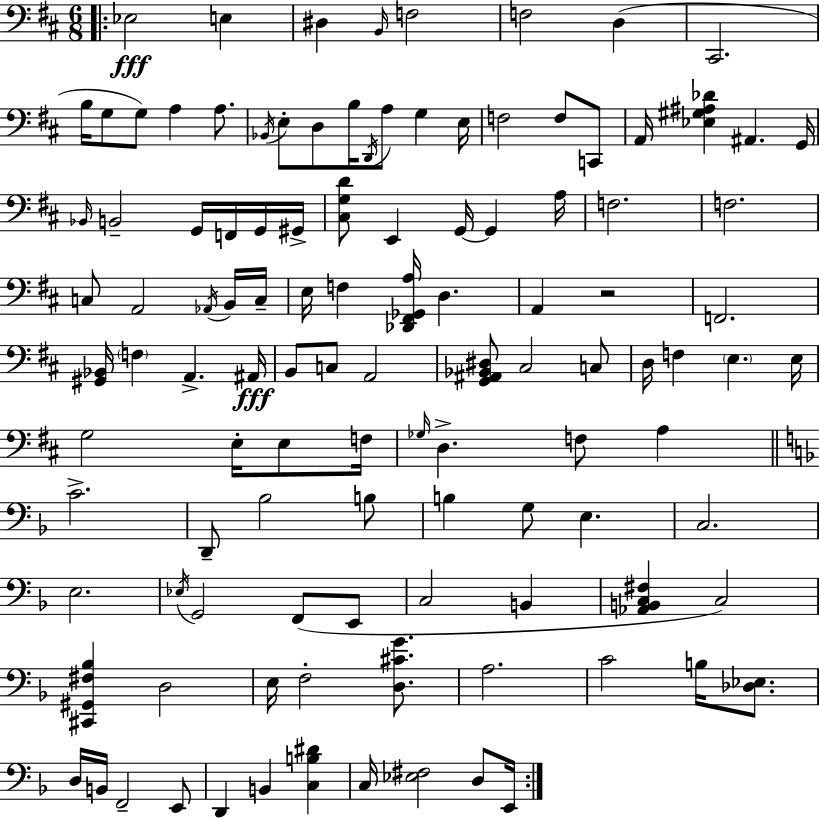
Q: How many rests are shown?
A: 1